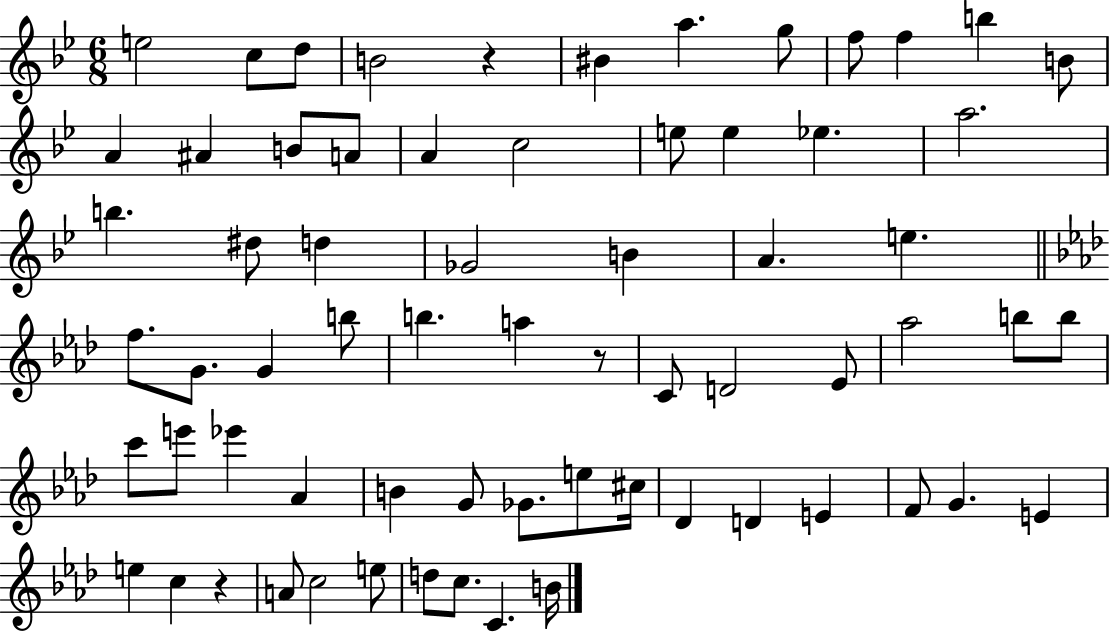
X:1
T:
M:6/8
L:1/8
K:Bb
=e4 c d | =B4 z2 | ^B2 a3 g | f f2 =b2 =B |
A2 ^A2 =B =A | A2 c4 | =e =e2 _e3 | a6 |
=b3 ^d =d2 | _G4 =B2 | A3 =e3 ||
K:Ab
f3/2 G3/2 G2 =b | =b3 =a2 z | C =D4 E | a4 =b =b |
c' =e' _e'2 A2 | =B2 G _G3/2 =e ^c/2 | D2 =D2 =E2 | F G3 =E2 |
=e2 c2 z2 | =A c4 =e | =d c3/2 C3 =B/2 |]